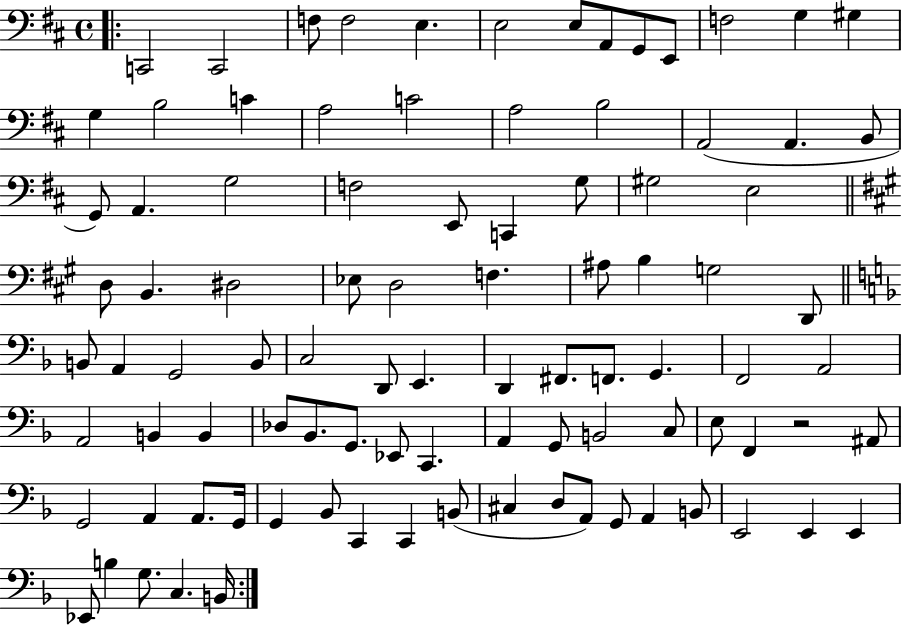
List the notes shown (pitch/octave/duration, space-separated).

C2/h C2/h F3/e F3/h E3/q. E3/h E3/e A2/e G2/e E2/e F3/h G3/q G#3/q G3/q B3/h C4/q A3/h C4/h A3/h B3/h A2/h A2/q. B2/e G2/e A2/q. G3/h F3/h E2/e C2/q G3/e G#3/h E3/h D3/e B2/q. D#3/h Eb3/e D3/h F3/q. A#3/e B3/q G3/h D2/e B2/e A2/q G2/h B2/e C3/h D2/e E2/q. D2/q F#2/e. F2/e. G2/q. F2/h A2/h A2/h B2/q B2/q Db3/e Bb2/e. G2/e. Eb2/e C2/q. A2/q G2/e B2/h C3/e E3/e F2/q R/h A#2/e G2/h A2/q A2/e. G2/s G2/q Bb2/e C2/q C2/q B2/e C#3/q D3/e A2/e G2/e A2/q B2/e E2/h E2/q E2/q Eb2/e B3/q G3/e. C3/q. B2/s